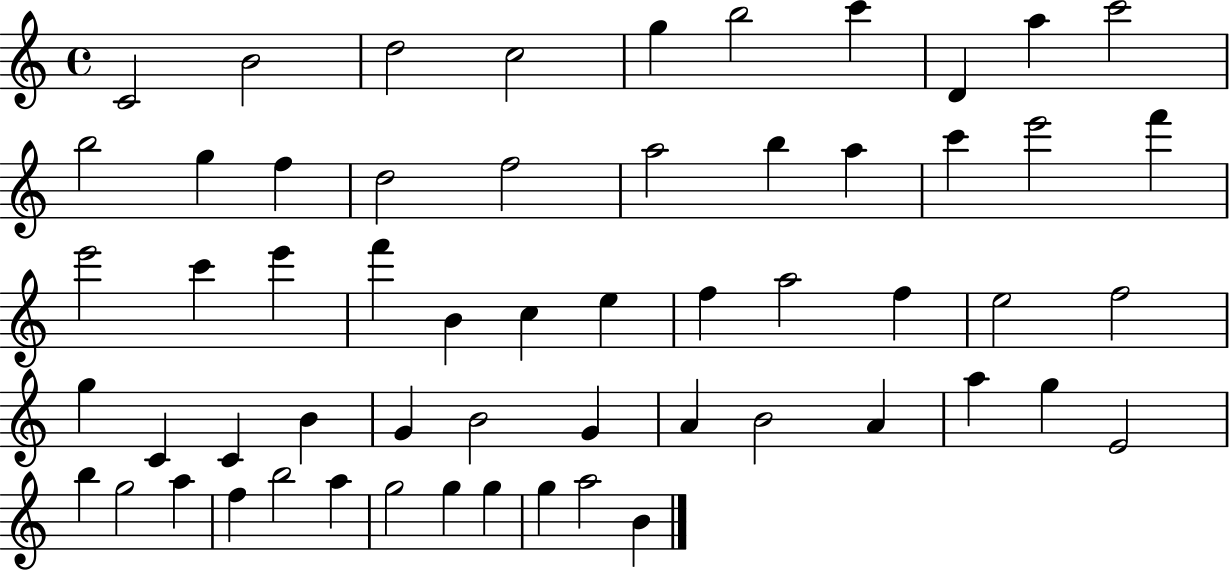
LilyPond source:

{
  \clef treble
  \time 4/4
  \defaultTimeSignature
  \key c \major
  c'2 b'2 | d''2 c''2 | g''4 b''2 c'''4 | d'4 a''4 c'''2 | \break b''2 g''4 f''4 | d''2 f''2 | a''2 b''4 a''4 | c'''4 e'''2 f'''4 | \break e'''2 c'''4 e'''4 | f'''4 b'4 c''4 e''4 | f''4 a''2 f''4 | e''2 f''2 | \break g''4 c'4 c'4 b'4 | g'4 b'2 g'4 | a'4 b'2 a'4 | a''4 g''4 e'2 | \break b''4 g''2 a''4 | f''4 b''2 a''4 | g''2 g''4 g''4 | g''4 a''2 b'4 | \break \bar "|."
}